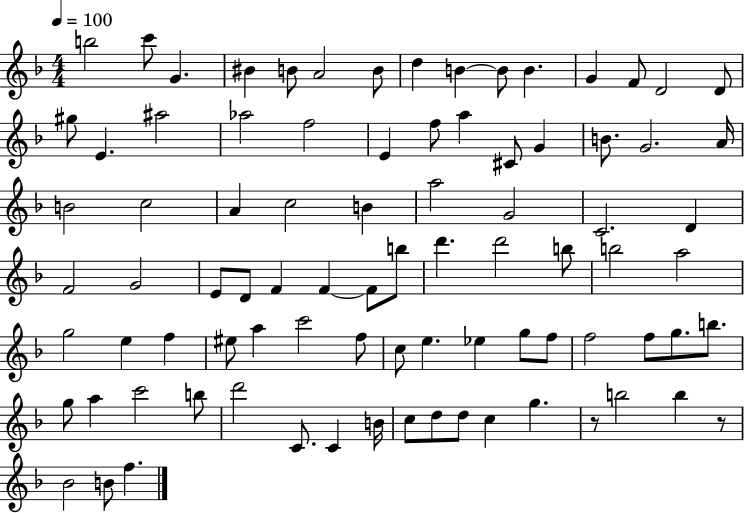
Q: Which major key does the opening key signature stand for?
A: F major